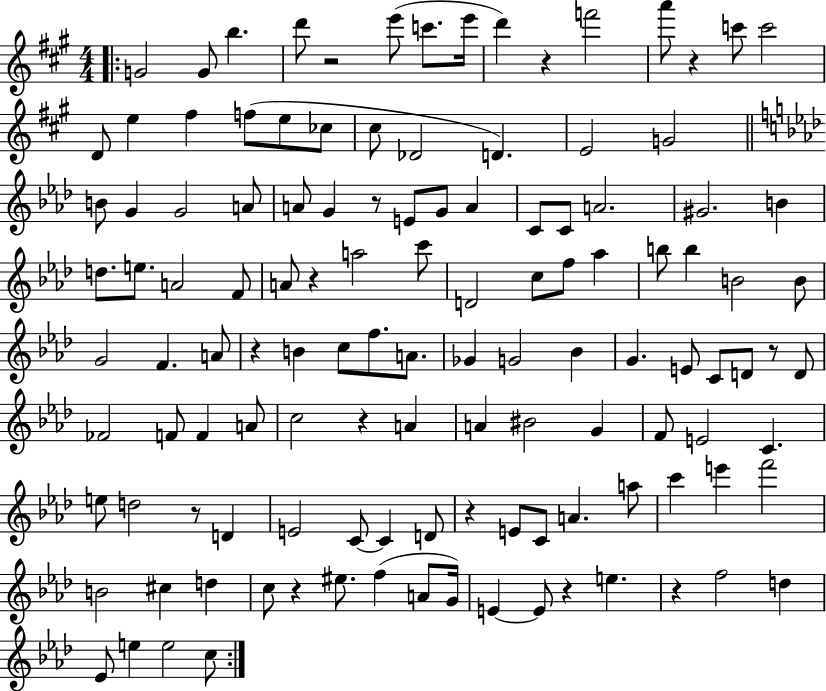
G4/h G4/e B5/q. D6/e R/h E6/e C6/e. E6/s D6/q R/q F6/h A6/e R/q C6/e C6/h D4/e E5/q F#5/q F5/e E5/e Cb5/e C#5/e Db4/h D4/q. E4/h G4/h B4/e G4/q G4/h A4/e A4/e G4/q R/e E4/e G4/e A4/q C4/e C4/e A4/h. G#4/h. B4/q D5/e. E5/e. A4/h F4/e A4/e R/q A5/h C6/e D4/h C5/e F5/e Ab5/q B5/e B5/q B4/h B4/e G4/h F4/q. A4/e R/q B4/q C5/e F5/e. A4/e. Gb4/q G4/h Bb4/q G4/q. E4/e C4/e D4/e R/e D4/e Fb4/h F4/e F4/q A4/e C5/h R/q A4/q A4/q B#4/h G4/q F4/e E4/h C4/q. E5/e D5/h R/e D4/q E4/h C4/e C4/q D4/e R/q E4/e C4/e A4/q. A5/e C6/q E6/q F6/h B4/h C#5/q D5/q C5/e R/q E#5/e. F5/q A4/e G4/s E4/q E4/e R/q E5/q. R/q F5/h D5/q Eb4/e E5/q E5/h C5/e